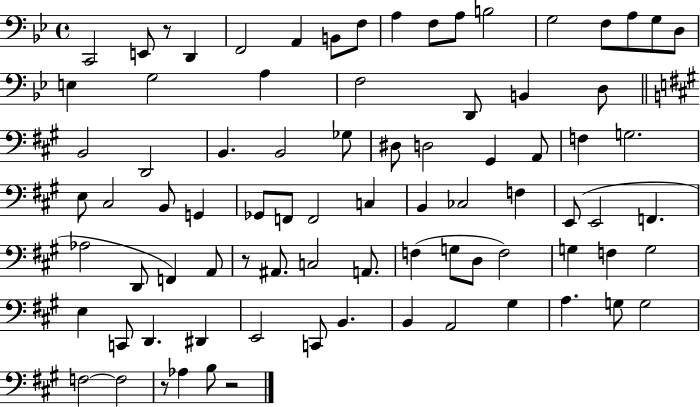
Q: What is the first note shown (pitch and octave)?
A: C2